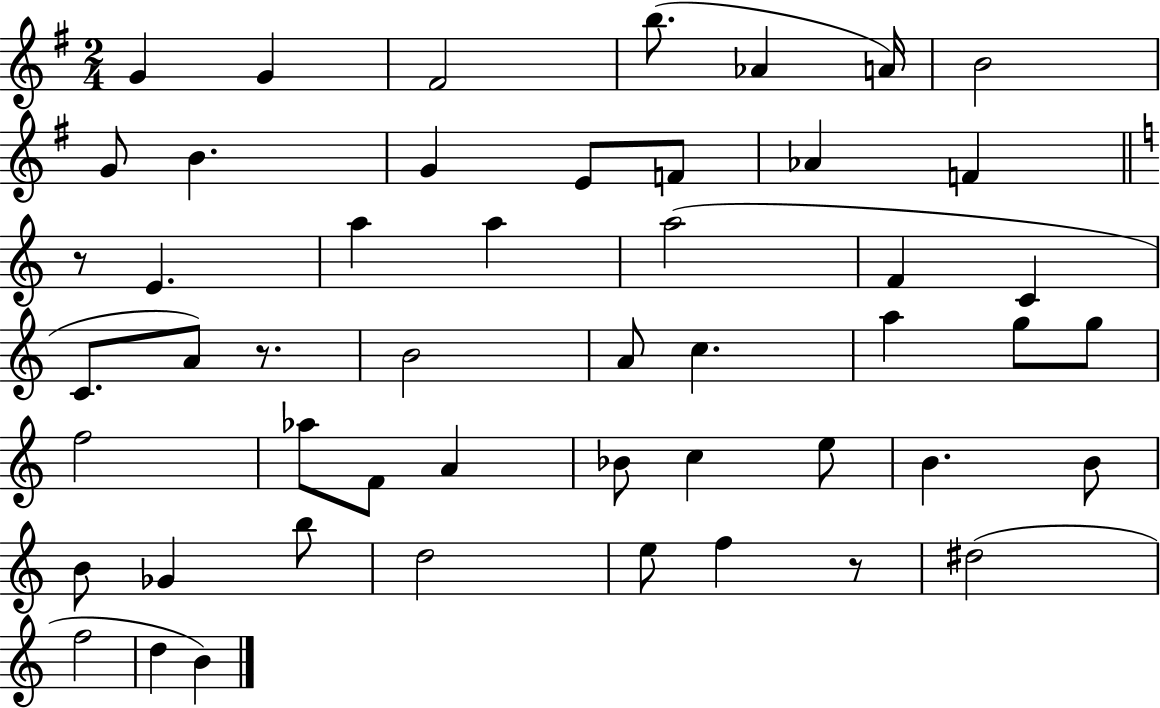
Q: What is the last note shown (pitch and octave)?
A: B4